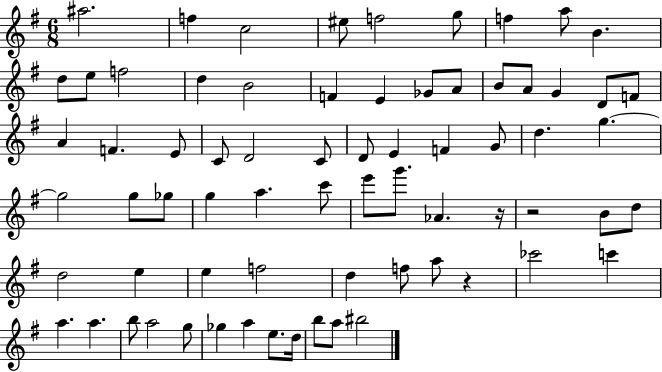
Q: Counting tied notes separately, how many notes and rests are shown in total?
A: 70